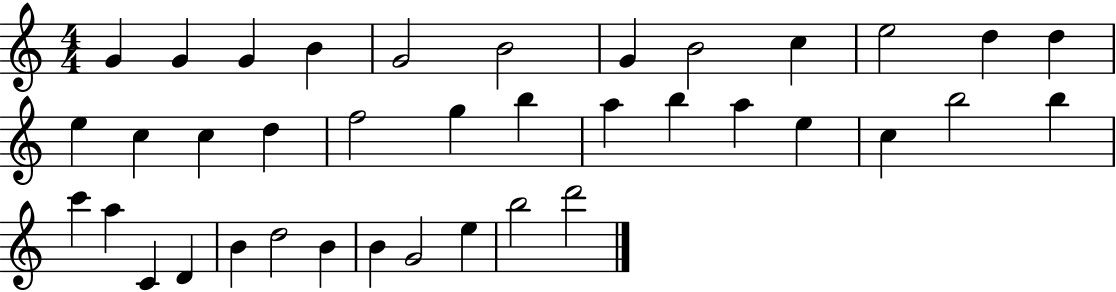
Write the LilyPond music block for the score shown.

{
  \clef treble
  \numericTimeSignature
  \time 4/4
  \key c \major
  g'4 g'4 g'4 b'4 | g'2 b'2 | g'4 b'2 c''4 | e''2 d''4 d''4 | \break e''4 c''4 c''4 d''4 | f''2 g''4 b''4 | a''4 b''4 a''4 e''4 | c''4 b''2 b''4 | \break c'''4 a''4 c'4 d'4 | b'4 d''2 b'4 | b'4 g'2 e''4 | b''2 d'''2 | \break \bar "|."
}